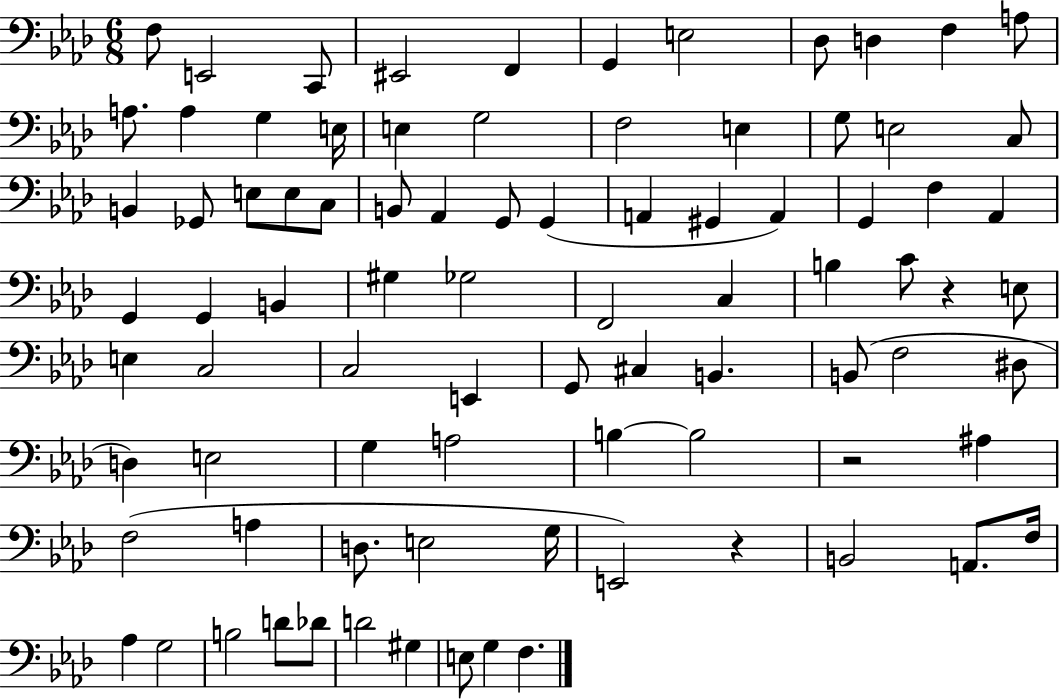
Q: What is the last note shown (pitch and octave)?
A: F3